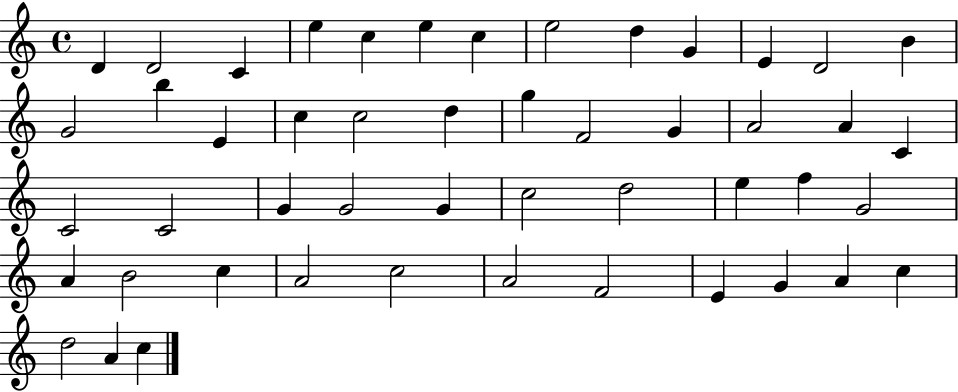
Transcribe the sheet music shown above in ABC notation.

X:1
T:
M:C
L:1/8
K:C
D2 D4 C2 | e2 c2 e2 c2 | e4 d2 G2 | E2 D4 B2 |
G4 b2 E2 | c2 c4 d2 | g2 F4 G2 | A4 A2 C2 |
C4 C4 | G2 G4 G2 | c4 d4 | e2 f2 G4 |
A2 B4 c2 | A4 c4 | A4 F4 | E2 G2 A2 c2 |
d4 A2 c2 |]